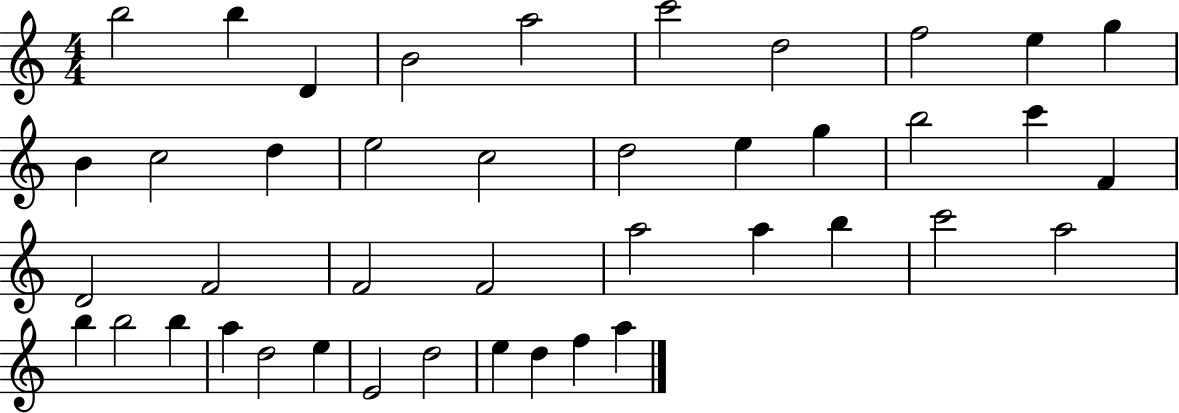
B5/h B5/q D4/q B4/h A5/h C6/h D5/h F5/h E5/q G5/q B4/q C5/h D5/q E5/h C5/h D5/h E5/q G5/q B5/h C6/q F4/q D4/h F4/h F4/h F4/h A5/h A5/q B5/q C6/h A5/h B5/q B5/h B5/q A5/q D5/h E5/q E4/h D5/h E5/q D5/q F5/q A5/q